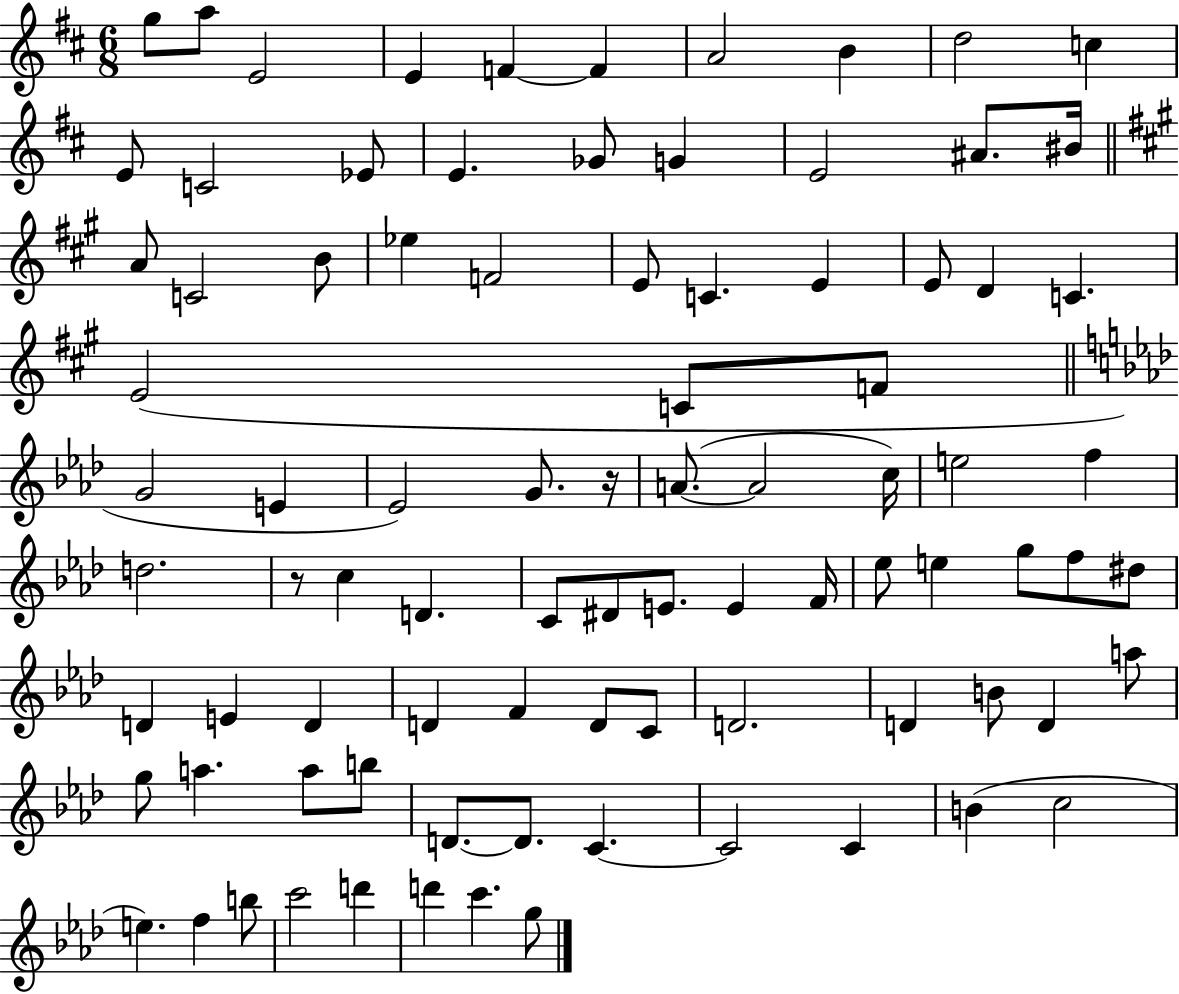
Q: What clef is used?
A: treble